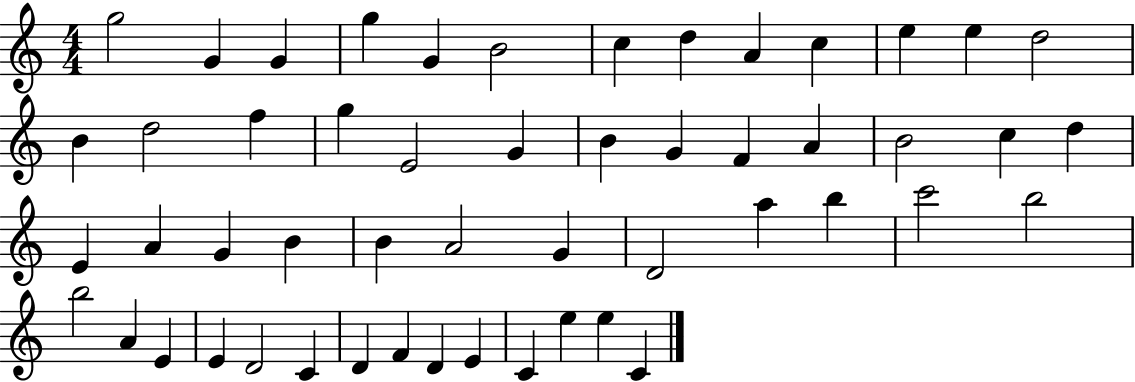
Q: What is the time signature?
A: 4/4